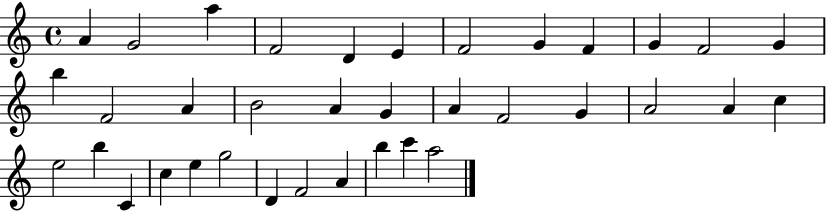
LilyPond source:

{
  \clef treble
  \time 4/4
  \defaultTimeSignature
  \key c \major
  a'4 g'2 a''4 | f'2 d'4 e'4 | f'2 g'4 f'4 | g'4 f'2 g'4 | \break b''4 f'2 a'4 | b'2 a'4 g'4 | a'4 f'2 g'4 | a'2 a'4 c''4 | \break e''2 b''4 c'4 | c''4 e''4 g''2 | d'4 f'2 a'4 | b''4 c'''4 a''2 | \break \bar "|."
}